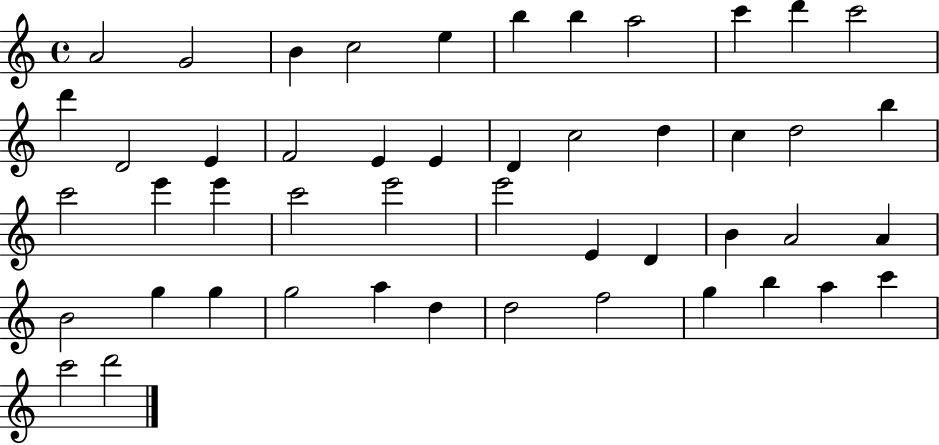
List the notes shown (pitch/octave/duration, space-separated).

A4/h G4/h B4/q C5/h E5/q B5/q B5/q A5/h C6/q D6/q C6/h D6/q D4/h E4/q F4/h E4/q E4/q D4/q C5/h D5/q C5/q D5/h B5/q C6/h E6/q E6/q C6/h E6/h E6/h E4/q D4/q B4/q A4/h A4/q B4/h G5/q G5/q G5/h A5/q D5/q D5/h F5/h G5/q B5/q A5/q C6/q C6/h D6/h